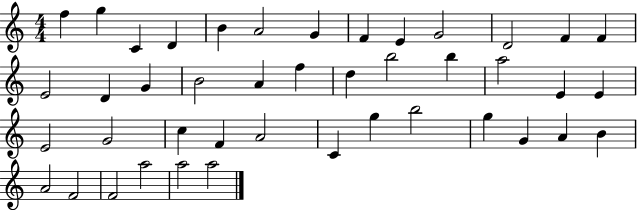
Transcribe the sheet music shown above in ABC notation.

X:1
T:
M:4/4
L:1/8
K:C
f2 g2 C2 D2 | B2 A4 G2 | F2 E2 G4 | D4 F2 F2 |
E4 D2 G2 | B4 A2 f2 | d2 b4 b2 | a4 E2 E2 |
E4 G4 | c2 F2 A4 | C2 g2 b4 | g2 G2 A2 B2 |
A4 F4 | F4 a4 | a4 a4 |]